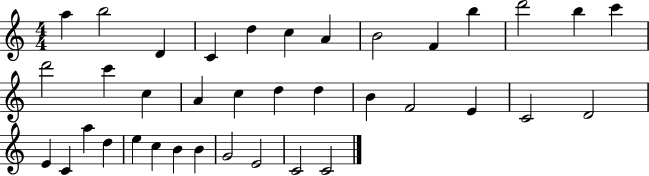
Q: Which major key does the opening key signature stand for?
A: C major